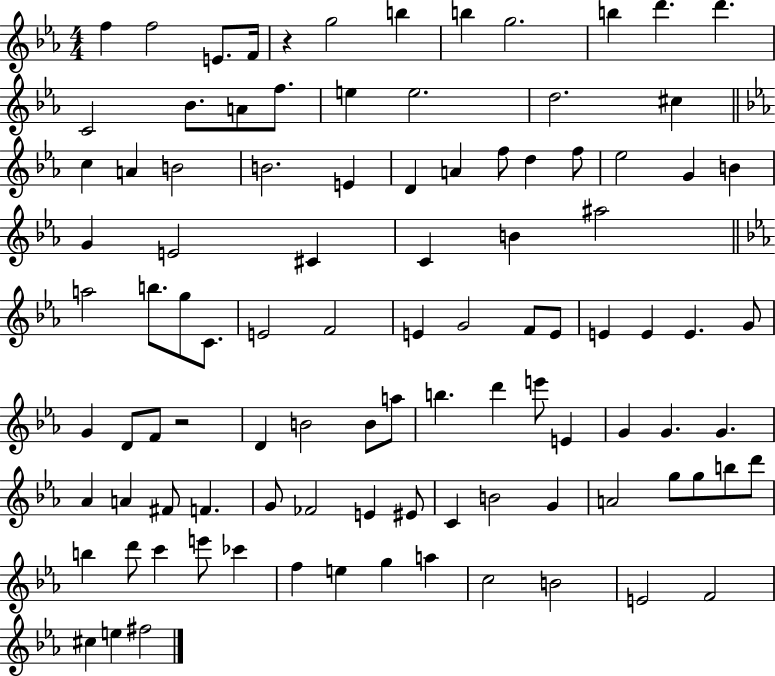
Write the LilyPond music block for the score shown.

{
  \clef treble
  \numericTimeSignature
  \time 4/4
  \key ees \major
  f''4 f''2 e'8. f'16 | r4 g''2 b''4 | b''4 g''2. | b''4 d'''4. d'''4. | \break c'2 bes'8. a'8 f''8. | e''4 e''2. | d''2. cis''4 | \bar "||" \break \key c \minor c''4 a'4 b'2 | b'2. e'4 | d'4 a'4 f''8 d''4 f''8 | ees''2 g'4 b'4 | \break g'4 e'2 cis'4 | c'4 b'4 ais''2 | \bar "||" \break \key c \minor a''2 b''8. g''8 c'8. | e'2 f'2 | e'4 g'2 f'8 e'8 | e'4 e'4 e'4. g'8 | \break g'4 d'8 f'8 r2 | d'4 b'2 b'8 a''8 | b''4. d'''4 e'''8 e'4 | g'4 g'4. g'4. | \break aes'4 a'4 fis'8 f'4. | g'8 fes'2 e'4 eis'8 | c'4 b'2 g'4 | a'2 g''8 g''8 b''8 d'''8 | \break b''4 d'''8 c'''4 e'''8 ces'''4 | f''4 e''4 g''4 a''4 | c''2 b'2 | e'2 f'2 | \break cis''4 e''4 fis''2 | \bar "|."
}